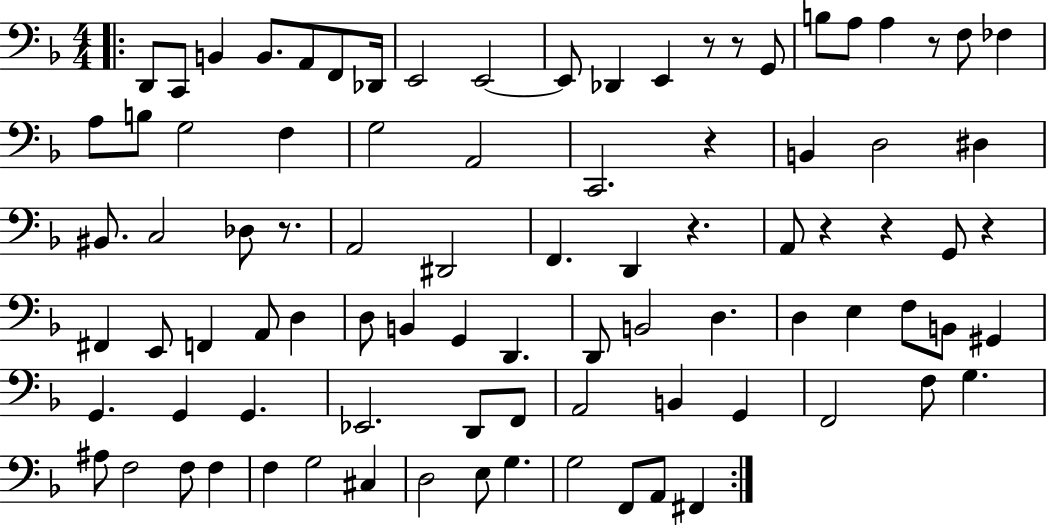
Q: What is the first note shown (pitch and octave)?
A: D2